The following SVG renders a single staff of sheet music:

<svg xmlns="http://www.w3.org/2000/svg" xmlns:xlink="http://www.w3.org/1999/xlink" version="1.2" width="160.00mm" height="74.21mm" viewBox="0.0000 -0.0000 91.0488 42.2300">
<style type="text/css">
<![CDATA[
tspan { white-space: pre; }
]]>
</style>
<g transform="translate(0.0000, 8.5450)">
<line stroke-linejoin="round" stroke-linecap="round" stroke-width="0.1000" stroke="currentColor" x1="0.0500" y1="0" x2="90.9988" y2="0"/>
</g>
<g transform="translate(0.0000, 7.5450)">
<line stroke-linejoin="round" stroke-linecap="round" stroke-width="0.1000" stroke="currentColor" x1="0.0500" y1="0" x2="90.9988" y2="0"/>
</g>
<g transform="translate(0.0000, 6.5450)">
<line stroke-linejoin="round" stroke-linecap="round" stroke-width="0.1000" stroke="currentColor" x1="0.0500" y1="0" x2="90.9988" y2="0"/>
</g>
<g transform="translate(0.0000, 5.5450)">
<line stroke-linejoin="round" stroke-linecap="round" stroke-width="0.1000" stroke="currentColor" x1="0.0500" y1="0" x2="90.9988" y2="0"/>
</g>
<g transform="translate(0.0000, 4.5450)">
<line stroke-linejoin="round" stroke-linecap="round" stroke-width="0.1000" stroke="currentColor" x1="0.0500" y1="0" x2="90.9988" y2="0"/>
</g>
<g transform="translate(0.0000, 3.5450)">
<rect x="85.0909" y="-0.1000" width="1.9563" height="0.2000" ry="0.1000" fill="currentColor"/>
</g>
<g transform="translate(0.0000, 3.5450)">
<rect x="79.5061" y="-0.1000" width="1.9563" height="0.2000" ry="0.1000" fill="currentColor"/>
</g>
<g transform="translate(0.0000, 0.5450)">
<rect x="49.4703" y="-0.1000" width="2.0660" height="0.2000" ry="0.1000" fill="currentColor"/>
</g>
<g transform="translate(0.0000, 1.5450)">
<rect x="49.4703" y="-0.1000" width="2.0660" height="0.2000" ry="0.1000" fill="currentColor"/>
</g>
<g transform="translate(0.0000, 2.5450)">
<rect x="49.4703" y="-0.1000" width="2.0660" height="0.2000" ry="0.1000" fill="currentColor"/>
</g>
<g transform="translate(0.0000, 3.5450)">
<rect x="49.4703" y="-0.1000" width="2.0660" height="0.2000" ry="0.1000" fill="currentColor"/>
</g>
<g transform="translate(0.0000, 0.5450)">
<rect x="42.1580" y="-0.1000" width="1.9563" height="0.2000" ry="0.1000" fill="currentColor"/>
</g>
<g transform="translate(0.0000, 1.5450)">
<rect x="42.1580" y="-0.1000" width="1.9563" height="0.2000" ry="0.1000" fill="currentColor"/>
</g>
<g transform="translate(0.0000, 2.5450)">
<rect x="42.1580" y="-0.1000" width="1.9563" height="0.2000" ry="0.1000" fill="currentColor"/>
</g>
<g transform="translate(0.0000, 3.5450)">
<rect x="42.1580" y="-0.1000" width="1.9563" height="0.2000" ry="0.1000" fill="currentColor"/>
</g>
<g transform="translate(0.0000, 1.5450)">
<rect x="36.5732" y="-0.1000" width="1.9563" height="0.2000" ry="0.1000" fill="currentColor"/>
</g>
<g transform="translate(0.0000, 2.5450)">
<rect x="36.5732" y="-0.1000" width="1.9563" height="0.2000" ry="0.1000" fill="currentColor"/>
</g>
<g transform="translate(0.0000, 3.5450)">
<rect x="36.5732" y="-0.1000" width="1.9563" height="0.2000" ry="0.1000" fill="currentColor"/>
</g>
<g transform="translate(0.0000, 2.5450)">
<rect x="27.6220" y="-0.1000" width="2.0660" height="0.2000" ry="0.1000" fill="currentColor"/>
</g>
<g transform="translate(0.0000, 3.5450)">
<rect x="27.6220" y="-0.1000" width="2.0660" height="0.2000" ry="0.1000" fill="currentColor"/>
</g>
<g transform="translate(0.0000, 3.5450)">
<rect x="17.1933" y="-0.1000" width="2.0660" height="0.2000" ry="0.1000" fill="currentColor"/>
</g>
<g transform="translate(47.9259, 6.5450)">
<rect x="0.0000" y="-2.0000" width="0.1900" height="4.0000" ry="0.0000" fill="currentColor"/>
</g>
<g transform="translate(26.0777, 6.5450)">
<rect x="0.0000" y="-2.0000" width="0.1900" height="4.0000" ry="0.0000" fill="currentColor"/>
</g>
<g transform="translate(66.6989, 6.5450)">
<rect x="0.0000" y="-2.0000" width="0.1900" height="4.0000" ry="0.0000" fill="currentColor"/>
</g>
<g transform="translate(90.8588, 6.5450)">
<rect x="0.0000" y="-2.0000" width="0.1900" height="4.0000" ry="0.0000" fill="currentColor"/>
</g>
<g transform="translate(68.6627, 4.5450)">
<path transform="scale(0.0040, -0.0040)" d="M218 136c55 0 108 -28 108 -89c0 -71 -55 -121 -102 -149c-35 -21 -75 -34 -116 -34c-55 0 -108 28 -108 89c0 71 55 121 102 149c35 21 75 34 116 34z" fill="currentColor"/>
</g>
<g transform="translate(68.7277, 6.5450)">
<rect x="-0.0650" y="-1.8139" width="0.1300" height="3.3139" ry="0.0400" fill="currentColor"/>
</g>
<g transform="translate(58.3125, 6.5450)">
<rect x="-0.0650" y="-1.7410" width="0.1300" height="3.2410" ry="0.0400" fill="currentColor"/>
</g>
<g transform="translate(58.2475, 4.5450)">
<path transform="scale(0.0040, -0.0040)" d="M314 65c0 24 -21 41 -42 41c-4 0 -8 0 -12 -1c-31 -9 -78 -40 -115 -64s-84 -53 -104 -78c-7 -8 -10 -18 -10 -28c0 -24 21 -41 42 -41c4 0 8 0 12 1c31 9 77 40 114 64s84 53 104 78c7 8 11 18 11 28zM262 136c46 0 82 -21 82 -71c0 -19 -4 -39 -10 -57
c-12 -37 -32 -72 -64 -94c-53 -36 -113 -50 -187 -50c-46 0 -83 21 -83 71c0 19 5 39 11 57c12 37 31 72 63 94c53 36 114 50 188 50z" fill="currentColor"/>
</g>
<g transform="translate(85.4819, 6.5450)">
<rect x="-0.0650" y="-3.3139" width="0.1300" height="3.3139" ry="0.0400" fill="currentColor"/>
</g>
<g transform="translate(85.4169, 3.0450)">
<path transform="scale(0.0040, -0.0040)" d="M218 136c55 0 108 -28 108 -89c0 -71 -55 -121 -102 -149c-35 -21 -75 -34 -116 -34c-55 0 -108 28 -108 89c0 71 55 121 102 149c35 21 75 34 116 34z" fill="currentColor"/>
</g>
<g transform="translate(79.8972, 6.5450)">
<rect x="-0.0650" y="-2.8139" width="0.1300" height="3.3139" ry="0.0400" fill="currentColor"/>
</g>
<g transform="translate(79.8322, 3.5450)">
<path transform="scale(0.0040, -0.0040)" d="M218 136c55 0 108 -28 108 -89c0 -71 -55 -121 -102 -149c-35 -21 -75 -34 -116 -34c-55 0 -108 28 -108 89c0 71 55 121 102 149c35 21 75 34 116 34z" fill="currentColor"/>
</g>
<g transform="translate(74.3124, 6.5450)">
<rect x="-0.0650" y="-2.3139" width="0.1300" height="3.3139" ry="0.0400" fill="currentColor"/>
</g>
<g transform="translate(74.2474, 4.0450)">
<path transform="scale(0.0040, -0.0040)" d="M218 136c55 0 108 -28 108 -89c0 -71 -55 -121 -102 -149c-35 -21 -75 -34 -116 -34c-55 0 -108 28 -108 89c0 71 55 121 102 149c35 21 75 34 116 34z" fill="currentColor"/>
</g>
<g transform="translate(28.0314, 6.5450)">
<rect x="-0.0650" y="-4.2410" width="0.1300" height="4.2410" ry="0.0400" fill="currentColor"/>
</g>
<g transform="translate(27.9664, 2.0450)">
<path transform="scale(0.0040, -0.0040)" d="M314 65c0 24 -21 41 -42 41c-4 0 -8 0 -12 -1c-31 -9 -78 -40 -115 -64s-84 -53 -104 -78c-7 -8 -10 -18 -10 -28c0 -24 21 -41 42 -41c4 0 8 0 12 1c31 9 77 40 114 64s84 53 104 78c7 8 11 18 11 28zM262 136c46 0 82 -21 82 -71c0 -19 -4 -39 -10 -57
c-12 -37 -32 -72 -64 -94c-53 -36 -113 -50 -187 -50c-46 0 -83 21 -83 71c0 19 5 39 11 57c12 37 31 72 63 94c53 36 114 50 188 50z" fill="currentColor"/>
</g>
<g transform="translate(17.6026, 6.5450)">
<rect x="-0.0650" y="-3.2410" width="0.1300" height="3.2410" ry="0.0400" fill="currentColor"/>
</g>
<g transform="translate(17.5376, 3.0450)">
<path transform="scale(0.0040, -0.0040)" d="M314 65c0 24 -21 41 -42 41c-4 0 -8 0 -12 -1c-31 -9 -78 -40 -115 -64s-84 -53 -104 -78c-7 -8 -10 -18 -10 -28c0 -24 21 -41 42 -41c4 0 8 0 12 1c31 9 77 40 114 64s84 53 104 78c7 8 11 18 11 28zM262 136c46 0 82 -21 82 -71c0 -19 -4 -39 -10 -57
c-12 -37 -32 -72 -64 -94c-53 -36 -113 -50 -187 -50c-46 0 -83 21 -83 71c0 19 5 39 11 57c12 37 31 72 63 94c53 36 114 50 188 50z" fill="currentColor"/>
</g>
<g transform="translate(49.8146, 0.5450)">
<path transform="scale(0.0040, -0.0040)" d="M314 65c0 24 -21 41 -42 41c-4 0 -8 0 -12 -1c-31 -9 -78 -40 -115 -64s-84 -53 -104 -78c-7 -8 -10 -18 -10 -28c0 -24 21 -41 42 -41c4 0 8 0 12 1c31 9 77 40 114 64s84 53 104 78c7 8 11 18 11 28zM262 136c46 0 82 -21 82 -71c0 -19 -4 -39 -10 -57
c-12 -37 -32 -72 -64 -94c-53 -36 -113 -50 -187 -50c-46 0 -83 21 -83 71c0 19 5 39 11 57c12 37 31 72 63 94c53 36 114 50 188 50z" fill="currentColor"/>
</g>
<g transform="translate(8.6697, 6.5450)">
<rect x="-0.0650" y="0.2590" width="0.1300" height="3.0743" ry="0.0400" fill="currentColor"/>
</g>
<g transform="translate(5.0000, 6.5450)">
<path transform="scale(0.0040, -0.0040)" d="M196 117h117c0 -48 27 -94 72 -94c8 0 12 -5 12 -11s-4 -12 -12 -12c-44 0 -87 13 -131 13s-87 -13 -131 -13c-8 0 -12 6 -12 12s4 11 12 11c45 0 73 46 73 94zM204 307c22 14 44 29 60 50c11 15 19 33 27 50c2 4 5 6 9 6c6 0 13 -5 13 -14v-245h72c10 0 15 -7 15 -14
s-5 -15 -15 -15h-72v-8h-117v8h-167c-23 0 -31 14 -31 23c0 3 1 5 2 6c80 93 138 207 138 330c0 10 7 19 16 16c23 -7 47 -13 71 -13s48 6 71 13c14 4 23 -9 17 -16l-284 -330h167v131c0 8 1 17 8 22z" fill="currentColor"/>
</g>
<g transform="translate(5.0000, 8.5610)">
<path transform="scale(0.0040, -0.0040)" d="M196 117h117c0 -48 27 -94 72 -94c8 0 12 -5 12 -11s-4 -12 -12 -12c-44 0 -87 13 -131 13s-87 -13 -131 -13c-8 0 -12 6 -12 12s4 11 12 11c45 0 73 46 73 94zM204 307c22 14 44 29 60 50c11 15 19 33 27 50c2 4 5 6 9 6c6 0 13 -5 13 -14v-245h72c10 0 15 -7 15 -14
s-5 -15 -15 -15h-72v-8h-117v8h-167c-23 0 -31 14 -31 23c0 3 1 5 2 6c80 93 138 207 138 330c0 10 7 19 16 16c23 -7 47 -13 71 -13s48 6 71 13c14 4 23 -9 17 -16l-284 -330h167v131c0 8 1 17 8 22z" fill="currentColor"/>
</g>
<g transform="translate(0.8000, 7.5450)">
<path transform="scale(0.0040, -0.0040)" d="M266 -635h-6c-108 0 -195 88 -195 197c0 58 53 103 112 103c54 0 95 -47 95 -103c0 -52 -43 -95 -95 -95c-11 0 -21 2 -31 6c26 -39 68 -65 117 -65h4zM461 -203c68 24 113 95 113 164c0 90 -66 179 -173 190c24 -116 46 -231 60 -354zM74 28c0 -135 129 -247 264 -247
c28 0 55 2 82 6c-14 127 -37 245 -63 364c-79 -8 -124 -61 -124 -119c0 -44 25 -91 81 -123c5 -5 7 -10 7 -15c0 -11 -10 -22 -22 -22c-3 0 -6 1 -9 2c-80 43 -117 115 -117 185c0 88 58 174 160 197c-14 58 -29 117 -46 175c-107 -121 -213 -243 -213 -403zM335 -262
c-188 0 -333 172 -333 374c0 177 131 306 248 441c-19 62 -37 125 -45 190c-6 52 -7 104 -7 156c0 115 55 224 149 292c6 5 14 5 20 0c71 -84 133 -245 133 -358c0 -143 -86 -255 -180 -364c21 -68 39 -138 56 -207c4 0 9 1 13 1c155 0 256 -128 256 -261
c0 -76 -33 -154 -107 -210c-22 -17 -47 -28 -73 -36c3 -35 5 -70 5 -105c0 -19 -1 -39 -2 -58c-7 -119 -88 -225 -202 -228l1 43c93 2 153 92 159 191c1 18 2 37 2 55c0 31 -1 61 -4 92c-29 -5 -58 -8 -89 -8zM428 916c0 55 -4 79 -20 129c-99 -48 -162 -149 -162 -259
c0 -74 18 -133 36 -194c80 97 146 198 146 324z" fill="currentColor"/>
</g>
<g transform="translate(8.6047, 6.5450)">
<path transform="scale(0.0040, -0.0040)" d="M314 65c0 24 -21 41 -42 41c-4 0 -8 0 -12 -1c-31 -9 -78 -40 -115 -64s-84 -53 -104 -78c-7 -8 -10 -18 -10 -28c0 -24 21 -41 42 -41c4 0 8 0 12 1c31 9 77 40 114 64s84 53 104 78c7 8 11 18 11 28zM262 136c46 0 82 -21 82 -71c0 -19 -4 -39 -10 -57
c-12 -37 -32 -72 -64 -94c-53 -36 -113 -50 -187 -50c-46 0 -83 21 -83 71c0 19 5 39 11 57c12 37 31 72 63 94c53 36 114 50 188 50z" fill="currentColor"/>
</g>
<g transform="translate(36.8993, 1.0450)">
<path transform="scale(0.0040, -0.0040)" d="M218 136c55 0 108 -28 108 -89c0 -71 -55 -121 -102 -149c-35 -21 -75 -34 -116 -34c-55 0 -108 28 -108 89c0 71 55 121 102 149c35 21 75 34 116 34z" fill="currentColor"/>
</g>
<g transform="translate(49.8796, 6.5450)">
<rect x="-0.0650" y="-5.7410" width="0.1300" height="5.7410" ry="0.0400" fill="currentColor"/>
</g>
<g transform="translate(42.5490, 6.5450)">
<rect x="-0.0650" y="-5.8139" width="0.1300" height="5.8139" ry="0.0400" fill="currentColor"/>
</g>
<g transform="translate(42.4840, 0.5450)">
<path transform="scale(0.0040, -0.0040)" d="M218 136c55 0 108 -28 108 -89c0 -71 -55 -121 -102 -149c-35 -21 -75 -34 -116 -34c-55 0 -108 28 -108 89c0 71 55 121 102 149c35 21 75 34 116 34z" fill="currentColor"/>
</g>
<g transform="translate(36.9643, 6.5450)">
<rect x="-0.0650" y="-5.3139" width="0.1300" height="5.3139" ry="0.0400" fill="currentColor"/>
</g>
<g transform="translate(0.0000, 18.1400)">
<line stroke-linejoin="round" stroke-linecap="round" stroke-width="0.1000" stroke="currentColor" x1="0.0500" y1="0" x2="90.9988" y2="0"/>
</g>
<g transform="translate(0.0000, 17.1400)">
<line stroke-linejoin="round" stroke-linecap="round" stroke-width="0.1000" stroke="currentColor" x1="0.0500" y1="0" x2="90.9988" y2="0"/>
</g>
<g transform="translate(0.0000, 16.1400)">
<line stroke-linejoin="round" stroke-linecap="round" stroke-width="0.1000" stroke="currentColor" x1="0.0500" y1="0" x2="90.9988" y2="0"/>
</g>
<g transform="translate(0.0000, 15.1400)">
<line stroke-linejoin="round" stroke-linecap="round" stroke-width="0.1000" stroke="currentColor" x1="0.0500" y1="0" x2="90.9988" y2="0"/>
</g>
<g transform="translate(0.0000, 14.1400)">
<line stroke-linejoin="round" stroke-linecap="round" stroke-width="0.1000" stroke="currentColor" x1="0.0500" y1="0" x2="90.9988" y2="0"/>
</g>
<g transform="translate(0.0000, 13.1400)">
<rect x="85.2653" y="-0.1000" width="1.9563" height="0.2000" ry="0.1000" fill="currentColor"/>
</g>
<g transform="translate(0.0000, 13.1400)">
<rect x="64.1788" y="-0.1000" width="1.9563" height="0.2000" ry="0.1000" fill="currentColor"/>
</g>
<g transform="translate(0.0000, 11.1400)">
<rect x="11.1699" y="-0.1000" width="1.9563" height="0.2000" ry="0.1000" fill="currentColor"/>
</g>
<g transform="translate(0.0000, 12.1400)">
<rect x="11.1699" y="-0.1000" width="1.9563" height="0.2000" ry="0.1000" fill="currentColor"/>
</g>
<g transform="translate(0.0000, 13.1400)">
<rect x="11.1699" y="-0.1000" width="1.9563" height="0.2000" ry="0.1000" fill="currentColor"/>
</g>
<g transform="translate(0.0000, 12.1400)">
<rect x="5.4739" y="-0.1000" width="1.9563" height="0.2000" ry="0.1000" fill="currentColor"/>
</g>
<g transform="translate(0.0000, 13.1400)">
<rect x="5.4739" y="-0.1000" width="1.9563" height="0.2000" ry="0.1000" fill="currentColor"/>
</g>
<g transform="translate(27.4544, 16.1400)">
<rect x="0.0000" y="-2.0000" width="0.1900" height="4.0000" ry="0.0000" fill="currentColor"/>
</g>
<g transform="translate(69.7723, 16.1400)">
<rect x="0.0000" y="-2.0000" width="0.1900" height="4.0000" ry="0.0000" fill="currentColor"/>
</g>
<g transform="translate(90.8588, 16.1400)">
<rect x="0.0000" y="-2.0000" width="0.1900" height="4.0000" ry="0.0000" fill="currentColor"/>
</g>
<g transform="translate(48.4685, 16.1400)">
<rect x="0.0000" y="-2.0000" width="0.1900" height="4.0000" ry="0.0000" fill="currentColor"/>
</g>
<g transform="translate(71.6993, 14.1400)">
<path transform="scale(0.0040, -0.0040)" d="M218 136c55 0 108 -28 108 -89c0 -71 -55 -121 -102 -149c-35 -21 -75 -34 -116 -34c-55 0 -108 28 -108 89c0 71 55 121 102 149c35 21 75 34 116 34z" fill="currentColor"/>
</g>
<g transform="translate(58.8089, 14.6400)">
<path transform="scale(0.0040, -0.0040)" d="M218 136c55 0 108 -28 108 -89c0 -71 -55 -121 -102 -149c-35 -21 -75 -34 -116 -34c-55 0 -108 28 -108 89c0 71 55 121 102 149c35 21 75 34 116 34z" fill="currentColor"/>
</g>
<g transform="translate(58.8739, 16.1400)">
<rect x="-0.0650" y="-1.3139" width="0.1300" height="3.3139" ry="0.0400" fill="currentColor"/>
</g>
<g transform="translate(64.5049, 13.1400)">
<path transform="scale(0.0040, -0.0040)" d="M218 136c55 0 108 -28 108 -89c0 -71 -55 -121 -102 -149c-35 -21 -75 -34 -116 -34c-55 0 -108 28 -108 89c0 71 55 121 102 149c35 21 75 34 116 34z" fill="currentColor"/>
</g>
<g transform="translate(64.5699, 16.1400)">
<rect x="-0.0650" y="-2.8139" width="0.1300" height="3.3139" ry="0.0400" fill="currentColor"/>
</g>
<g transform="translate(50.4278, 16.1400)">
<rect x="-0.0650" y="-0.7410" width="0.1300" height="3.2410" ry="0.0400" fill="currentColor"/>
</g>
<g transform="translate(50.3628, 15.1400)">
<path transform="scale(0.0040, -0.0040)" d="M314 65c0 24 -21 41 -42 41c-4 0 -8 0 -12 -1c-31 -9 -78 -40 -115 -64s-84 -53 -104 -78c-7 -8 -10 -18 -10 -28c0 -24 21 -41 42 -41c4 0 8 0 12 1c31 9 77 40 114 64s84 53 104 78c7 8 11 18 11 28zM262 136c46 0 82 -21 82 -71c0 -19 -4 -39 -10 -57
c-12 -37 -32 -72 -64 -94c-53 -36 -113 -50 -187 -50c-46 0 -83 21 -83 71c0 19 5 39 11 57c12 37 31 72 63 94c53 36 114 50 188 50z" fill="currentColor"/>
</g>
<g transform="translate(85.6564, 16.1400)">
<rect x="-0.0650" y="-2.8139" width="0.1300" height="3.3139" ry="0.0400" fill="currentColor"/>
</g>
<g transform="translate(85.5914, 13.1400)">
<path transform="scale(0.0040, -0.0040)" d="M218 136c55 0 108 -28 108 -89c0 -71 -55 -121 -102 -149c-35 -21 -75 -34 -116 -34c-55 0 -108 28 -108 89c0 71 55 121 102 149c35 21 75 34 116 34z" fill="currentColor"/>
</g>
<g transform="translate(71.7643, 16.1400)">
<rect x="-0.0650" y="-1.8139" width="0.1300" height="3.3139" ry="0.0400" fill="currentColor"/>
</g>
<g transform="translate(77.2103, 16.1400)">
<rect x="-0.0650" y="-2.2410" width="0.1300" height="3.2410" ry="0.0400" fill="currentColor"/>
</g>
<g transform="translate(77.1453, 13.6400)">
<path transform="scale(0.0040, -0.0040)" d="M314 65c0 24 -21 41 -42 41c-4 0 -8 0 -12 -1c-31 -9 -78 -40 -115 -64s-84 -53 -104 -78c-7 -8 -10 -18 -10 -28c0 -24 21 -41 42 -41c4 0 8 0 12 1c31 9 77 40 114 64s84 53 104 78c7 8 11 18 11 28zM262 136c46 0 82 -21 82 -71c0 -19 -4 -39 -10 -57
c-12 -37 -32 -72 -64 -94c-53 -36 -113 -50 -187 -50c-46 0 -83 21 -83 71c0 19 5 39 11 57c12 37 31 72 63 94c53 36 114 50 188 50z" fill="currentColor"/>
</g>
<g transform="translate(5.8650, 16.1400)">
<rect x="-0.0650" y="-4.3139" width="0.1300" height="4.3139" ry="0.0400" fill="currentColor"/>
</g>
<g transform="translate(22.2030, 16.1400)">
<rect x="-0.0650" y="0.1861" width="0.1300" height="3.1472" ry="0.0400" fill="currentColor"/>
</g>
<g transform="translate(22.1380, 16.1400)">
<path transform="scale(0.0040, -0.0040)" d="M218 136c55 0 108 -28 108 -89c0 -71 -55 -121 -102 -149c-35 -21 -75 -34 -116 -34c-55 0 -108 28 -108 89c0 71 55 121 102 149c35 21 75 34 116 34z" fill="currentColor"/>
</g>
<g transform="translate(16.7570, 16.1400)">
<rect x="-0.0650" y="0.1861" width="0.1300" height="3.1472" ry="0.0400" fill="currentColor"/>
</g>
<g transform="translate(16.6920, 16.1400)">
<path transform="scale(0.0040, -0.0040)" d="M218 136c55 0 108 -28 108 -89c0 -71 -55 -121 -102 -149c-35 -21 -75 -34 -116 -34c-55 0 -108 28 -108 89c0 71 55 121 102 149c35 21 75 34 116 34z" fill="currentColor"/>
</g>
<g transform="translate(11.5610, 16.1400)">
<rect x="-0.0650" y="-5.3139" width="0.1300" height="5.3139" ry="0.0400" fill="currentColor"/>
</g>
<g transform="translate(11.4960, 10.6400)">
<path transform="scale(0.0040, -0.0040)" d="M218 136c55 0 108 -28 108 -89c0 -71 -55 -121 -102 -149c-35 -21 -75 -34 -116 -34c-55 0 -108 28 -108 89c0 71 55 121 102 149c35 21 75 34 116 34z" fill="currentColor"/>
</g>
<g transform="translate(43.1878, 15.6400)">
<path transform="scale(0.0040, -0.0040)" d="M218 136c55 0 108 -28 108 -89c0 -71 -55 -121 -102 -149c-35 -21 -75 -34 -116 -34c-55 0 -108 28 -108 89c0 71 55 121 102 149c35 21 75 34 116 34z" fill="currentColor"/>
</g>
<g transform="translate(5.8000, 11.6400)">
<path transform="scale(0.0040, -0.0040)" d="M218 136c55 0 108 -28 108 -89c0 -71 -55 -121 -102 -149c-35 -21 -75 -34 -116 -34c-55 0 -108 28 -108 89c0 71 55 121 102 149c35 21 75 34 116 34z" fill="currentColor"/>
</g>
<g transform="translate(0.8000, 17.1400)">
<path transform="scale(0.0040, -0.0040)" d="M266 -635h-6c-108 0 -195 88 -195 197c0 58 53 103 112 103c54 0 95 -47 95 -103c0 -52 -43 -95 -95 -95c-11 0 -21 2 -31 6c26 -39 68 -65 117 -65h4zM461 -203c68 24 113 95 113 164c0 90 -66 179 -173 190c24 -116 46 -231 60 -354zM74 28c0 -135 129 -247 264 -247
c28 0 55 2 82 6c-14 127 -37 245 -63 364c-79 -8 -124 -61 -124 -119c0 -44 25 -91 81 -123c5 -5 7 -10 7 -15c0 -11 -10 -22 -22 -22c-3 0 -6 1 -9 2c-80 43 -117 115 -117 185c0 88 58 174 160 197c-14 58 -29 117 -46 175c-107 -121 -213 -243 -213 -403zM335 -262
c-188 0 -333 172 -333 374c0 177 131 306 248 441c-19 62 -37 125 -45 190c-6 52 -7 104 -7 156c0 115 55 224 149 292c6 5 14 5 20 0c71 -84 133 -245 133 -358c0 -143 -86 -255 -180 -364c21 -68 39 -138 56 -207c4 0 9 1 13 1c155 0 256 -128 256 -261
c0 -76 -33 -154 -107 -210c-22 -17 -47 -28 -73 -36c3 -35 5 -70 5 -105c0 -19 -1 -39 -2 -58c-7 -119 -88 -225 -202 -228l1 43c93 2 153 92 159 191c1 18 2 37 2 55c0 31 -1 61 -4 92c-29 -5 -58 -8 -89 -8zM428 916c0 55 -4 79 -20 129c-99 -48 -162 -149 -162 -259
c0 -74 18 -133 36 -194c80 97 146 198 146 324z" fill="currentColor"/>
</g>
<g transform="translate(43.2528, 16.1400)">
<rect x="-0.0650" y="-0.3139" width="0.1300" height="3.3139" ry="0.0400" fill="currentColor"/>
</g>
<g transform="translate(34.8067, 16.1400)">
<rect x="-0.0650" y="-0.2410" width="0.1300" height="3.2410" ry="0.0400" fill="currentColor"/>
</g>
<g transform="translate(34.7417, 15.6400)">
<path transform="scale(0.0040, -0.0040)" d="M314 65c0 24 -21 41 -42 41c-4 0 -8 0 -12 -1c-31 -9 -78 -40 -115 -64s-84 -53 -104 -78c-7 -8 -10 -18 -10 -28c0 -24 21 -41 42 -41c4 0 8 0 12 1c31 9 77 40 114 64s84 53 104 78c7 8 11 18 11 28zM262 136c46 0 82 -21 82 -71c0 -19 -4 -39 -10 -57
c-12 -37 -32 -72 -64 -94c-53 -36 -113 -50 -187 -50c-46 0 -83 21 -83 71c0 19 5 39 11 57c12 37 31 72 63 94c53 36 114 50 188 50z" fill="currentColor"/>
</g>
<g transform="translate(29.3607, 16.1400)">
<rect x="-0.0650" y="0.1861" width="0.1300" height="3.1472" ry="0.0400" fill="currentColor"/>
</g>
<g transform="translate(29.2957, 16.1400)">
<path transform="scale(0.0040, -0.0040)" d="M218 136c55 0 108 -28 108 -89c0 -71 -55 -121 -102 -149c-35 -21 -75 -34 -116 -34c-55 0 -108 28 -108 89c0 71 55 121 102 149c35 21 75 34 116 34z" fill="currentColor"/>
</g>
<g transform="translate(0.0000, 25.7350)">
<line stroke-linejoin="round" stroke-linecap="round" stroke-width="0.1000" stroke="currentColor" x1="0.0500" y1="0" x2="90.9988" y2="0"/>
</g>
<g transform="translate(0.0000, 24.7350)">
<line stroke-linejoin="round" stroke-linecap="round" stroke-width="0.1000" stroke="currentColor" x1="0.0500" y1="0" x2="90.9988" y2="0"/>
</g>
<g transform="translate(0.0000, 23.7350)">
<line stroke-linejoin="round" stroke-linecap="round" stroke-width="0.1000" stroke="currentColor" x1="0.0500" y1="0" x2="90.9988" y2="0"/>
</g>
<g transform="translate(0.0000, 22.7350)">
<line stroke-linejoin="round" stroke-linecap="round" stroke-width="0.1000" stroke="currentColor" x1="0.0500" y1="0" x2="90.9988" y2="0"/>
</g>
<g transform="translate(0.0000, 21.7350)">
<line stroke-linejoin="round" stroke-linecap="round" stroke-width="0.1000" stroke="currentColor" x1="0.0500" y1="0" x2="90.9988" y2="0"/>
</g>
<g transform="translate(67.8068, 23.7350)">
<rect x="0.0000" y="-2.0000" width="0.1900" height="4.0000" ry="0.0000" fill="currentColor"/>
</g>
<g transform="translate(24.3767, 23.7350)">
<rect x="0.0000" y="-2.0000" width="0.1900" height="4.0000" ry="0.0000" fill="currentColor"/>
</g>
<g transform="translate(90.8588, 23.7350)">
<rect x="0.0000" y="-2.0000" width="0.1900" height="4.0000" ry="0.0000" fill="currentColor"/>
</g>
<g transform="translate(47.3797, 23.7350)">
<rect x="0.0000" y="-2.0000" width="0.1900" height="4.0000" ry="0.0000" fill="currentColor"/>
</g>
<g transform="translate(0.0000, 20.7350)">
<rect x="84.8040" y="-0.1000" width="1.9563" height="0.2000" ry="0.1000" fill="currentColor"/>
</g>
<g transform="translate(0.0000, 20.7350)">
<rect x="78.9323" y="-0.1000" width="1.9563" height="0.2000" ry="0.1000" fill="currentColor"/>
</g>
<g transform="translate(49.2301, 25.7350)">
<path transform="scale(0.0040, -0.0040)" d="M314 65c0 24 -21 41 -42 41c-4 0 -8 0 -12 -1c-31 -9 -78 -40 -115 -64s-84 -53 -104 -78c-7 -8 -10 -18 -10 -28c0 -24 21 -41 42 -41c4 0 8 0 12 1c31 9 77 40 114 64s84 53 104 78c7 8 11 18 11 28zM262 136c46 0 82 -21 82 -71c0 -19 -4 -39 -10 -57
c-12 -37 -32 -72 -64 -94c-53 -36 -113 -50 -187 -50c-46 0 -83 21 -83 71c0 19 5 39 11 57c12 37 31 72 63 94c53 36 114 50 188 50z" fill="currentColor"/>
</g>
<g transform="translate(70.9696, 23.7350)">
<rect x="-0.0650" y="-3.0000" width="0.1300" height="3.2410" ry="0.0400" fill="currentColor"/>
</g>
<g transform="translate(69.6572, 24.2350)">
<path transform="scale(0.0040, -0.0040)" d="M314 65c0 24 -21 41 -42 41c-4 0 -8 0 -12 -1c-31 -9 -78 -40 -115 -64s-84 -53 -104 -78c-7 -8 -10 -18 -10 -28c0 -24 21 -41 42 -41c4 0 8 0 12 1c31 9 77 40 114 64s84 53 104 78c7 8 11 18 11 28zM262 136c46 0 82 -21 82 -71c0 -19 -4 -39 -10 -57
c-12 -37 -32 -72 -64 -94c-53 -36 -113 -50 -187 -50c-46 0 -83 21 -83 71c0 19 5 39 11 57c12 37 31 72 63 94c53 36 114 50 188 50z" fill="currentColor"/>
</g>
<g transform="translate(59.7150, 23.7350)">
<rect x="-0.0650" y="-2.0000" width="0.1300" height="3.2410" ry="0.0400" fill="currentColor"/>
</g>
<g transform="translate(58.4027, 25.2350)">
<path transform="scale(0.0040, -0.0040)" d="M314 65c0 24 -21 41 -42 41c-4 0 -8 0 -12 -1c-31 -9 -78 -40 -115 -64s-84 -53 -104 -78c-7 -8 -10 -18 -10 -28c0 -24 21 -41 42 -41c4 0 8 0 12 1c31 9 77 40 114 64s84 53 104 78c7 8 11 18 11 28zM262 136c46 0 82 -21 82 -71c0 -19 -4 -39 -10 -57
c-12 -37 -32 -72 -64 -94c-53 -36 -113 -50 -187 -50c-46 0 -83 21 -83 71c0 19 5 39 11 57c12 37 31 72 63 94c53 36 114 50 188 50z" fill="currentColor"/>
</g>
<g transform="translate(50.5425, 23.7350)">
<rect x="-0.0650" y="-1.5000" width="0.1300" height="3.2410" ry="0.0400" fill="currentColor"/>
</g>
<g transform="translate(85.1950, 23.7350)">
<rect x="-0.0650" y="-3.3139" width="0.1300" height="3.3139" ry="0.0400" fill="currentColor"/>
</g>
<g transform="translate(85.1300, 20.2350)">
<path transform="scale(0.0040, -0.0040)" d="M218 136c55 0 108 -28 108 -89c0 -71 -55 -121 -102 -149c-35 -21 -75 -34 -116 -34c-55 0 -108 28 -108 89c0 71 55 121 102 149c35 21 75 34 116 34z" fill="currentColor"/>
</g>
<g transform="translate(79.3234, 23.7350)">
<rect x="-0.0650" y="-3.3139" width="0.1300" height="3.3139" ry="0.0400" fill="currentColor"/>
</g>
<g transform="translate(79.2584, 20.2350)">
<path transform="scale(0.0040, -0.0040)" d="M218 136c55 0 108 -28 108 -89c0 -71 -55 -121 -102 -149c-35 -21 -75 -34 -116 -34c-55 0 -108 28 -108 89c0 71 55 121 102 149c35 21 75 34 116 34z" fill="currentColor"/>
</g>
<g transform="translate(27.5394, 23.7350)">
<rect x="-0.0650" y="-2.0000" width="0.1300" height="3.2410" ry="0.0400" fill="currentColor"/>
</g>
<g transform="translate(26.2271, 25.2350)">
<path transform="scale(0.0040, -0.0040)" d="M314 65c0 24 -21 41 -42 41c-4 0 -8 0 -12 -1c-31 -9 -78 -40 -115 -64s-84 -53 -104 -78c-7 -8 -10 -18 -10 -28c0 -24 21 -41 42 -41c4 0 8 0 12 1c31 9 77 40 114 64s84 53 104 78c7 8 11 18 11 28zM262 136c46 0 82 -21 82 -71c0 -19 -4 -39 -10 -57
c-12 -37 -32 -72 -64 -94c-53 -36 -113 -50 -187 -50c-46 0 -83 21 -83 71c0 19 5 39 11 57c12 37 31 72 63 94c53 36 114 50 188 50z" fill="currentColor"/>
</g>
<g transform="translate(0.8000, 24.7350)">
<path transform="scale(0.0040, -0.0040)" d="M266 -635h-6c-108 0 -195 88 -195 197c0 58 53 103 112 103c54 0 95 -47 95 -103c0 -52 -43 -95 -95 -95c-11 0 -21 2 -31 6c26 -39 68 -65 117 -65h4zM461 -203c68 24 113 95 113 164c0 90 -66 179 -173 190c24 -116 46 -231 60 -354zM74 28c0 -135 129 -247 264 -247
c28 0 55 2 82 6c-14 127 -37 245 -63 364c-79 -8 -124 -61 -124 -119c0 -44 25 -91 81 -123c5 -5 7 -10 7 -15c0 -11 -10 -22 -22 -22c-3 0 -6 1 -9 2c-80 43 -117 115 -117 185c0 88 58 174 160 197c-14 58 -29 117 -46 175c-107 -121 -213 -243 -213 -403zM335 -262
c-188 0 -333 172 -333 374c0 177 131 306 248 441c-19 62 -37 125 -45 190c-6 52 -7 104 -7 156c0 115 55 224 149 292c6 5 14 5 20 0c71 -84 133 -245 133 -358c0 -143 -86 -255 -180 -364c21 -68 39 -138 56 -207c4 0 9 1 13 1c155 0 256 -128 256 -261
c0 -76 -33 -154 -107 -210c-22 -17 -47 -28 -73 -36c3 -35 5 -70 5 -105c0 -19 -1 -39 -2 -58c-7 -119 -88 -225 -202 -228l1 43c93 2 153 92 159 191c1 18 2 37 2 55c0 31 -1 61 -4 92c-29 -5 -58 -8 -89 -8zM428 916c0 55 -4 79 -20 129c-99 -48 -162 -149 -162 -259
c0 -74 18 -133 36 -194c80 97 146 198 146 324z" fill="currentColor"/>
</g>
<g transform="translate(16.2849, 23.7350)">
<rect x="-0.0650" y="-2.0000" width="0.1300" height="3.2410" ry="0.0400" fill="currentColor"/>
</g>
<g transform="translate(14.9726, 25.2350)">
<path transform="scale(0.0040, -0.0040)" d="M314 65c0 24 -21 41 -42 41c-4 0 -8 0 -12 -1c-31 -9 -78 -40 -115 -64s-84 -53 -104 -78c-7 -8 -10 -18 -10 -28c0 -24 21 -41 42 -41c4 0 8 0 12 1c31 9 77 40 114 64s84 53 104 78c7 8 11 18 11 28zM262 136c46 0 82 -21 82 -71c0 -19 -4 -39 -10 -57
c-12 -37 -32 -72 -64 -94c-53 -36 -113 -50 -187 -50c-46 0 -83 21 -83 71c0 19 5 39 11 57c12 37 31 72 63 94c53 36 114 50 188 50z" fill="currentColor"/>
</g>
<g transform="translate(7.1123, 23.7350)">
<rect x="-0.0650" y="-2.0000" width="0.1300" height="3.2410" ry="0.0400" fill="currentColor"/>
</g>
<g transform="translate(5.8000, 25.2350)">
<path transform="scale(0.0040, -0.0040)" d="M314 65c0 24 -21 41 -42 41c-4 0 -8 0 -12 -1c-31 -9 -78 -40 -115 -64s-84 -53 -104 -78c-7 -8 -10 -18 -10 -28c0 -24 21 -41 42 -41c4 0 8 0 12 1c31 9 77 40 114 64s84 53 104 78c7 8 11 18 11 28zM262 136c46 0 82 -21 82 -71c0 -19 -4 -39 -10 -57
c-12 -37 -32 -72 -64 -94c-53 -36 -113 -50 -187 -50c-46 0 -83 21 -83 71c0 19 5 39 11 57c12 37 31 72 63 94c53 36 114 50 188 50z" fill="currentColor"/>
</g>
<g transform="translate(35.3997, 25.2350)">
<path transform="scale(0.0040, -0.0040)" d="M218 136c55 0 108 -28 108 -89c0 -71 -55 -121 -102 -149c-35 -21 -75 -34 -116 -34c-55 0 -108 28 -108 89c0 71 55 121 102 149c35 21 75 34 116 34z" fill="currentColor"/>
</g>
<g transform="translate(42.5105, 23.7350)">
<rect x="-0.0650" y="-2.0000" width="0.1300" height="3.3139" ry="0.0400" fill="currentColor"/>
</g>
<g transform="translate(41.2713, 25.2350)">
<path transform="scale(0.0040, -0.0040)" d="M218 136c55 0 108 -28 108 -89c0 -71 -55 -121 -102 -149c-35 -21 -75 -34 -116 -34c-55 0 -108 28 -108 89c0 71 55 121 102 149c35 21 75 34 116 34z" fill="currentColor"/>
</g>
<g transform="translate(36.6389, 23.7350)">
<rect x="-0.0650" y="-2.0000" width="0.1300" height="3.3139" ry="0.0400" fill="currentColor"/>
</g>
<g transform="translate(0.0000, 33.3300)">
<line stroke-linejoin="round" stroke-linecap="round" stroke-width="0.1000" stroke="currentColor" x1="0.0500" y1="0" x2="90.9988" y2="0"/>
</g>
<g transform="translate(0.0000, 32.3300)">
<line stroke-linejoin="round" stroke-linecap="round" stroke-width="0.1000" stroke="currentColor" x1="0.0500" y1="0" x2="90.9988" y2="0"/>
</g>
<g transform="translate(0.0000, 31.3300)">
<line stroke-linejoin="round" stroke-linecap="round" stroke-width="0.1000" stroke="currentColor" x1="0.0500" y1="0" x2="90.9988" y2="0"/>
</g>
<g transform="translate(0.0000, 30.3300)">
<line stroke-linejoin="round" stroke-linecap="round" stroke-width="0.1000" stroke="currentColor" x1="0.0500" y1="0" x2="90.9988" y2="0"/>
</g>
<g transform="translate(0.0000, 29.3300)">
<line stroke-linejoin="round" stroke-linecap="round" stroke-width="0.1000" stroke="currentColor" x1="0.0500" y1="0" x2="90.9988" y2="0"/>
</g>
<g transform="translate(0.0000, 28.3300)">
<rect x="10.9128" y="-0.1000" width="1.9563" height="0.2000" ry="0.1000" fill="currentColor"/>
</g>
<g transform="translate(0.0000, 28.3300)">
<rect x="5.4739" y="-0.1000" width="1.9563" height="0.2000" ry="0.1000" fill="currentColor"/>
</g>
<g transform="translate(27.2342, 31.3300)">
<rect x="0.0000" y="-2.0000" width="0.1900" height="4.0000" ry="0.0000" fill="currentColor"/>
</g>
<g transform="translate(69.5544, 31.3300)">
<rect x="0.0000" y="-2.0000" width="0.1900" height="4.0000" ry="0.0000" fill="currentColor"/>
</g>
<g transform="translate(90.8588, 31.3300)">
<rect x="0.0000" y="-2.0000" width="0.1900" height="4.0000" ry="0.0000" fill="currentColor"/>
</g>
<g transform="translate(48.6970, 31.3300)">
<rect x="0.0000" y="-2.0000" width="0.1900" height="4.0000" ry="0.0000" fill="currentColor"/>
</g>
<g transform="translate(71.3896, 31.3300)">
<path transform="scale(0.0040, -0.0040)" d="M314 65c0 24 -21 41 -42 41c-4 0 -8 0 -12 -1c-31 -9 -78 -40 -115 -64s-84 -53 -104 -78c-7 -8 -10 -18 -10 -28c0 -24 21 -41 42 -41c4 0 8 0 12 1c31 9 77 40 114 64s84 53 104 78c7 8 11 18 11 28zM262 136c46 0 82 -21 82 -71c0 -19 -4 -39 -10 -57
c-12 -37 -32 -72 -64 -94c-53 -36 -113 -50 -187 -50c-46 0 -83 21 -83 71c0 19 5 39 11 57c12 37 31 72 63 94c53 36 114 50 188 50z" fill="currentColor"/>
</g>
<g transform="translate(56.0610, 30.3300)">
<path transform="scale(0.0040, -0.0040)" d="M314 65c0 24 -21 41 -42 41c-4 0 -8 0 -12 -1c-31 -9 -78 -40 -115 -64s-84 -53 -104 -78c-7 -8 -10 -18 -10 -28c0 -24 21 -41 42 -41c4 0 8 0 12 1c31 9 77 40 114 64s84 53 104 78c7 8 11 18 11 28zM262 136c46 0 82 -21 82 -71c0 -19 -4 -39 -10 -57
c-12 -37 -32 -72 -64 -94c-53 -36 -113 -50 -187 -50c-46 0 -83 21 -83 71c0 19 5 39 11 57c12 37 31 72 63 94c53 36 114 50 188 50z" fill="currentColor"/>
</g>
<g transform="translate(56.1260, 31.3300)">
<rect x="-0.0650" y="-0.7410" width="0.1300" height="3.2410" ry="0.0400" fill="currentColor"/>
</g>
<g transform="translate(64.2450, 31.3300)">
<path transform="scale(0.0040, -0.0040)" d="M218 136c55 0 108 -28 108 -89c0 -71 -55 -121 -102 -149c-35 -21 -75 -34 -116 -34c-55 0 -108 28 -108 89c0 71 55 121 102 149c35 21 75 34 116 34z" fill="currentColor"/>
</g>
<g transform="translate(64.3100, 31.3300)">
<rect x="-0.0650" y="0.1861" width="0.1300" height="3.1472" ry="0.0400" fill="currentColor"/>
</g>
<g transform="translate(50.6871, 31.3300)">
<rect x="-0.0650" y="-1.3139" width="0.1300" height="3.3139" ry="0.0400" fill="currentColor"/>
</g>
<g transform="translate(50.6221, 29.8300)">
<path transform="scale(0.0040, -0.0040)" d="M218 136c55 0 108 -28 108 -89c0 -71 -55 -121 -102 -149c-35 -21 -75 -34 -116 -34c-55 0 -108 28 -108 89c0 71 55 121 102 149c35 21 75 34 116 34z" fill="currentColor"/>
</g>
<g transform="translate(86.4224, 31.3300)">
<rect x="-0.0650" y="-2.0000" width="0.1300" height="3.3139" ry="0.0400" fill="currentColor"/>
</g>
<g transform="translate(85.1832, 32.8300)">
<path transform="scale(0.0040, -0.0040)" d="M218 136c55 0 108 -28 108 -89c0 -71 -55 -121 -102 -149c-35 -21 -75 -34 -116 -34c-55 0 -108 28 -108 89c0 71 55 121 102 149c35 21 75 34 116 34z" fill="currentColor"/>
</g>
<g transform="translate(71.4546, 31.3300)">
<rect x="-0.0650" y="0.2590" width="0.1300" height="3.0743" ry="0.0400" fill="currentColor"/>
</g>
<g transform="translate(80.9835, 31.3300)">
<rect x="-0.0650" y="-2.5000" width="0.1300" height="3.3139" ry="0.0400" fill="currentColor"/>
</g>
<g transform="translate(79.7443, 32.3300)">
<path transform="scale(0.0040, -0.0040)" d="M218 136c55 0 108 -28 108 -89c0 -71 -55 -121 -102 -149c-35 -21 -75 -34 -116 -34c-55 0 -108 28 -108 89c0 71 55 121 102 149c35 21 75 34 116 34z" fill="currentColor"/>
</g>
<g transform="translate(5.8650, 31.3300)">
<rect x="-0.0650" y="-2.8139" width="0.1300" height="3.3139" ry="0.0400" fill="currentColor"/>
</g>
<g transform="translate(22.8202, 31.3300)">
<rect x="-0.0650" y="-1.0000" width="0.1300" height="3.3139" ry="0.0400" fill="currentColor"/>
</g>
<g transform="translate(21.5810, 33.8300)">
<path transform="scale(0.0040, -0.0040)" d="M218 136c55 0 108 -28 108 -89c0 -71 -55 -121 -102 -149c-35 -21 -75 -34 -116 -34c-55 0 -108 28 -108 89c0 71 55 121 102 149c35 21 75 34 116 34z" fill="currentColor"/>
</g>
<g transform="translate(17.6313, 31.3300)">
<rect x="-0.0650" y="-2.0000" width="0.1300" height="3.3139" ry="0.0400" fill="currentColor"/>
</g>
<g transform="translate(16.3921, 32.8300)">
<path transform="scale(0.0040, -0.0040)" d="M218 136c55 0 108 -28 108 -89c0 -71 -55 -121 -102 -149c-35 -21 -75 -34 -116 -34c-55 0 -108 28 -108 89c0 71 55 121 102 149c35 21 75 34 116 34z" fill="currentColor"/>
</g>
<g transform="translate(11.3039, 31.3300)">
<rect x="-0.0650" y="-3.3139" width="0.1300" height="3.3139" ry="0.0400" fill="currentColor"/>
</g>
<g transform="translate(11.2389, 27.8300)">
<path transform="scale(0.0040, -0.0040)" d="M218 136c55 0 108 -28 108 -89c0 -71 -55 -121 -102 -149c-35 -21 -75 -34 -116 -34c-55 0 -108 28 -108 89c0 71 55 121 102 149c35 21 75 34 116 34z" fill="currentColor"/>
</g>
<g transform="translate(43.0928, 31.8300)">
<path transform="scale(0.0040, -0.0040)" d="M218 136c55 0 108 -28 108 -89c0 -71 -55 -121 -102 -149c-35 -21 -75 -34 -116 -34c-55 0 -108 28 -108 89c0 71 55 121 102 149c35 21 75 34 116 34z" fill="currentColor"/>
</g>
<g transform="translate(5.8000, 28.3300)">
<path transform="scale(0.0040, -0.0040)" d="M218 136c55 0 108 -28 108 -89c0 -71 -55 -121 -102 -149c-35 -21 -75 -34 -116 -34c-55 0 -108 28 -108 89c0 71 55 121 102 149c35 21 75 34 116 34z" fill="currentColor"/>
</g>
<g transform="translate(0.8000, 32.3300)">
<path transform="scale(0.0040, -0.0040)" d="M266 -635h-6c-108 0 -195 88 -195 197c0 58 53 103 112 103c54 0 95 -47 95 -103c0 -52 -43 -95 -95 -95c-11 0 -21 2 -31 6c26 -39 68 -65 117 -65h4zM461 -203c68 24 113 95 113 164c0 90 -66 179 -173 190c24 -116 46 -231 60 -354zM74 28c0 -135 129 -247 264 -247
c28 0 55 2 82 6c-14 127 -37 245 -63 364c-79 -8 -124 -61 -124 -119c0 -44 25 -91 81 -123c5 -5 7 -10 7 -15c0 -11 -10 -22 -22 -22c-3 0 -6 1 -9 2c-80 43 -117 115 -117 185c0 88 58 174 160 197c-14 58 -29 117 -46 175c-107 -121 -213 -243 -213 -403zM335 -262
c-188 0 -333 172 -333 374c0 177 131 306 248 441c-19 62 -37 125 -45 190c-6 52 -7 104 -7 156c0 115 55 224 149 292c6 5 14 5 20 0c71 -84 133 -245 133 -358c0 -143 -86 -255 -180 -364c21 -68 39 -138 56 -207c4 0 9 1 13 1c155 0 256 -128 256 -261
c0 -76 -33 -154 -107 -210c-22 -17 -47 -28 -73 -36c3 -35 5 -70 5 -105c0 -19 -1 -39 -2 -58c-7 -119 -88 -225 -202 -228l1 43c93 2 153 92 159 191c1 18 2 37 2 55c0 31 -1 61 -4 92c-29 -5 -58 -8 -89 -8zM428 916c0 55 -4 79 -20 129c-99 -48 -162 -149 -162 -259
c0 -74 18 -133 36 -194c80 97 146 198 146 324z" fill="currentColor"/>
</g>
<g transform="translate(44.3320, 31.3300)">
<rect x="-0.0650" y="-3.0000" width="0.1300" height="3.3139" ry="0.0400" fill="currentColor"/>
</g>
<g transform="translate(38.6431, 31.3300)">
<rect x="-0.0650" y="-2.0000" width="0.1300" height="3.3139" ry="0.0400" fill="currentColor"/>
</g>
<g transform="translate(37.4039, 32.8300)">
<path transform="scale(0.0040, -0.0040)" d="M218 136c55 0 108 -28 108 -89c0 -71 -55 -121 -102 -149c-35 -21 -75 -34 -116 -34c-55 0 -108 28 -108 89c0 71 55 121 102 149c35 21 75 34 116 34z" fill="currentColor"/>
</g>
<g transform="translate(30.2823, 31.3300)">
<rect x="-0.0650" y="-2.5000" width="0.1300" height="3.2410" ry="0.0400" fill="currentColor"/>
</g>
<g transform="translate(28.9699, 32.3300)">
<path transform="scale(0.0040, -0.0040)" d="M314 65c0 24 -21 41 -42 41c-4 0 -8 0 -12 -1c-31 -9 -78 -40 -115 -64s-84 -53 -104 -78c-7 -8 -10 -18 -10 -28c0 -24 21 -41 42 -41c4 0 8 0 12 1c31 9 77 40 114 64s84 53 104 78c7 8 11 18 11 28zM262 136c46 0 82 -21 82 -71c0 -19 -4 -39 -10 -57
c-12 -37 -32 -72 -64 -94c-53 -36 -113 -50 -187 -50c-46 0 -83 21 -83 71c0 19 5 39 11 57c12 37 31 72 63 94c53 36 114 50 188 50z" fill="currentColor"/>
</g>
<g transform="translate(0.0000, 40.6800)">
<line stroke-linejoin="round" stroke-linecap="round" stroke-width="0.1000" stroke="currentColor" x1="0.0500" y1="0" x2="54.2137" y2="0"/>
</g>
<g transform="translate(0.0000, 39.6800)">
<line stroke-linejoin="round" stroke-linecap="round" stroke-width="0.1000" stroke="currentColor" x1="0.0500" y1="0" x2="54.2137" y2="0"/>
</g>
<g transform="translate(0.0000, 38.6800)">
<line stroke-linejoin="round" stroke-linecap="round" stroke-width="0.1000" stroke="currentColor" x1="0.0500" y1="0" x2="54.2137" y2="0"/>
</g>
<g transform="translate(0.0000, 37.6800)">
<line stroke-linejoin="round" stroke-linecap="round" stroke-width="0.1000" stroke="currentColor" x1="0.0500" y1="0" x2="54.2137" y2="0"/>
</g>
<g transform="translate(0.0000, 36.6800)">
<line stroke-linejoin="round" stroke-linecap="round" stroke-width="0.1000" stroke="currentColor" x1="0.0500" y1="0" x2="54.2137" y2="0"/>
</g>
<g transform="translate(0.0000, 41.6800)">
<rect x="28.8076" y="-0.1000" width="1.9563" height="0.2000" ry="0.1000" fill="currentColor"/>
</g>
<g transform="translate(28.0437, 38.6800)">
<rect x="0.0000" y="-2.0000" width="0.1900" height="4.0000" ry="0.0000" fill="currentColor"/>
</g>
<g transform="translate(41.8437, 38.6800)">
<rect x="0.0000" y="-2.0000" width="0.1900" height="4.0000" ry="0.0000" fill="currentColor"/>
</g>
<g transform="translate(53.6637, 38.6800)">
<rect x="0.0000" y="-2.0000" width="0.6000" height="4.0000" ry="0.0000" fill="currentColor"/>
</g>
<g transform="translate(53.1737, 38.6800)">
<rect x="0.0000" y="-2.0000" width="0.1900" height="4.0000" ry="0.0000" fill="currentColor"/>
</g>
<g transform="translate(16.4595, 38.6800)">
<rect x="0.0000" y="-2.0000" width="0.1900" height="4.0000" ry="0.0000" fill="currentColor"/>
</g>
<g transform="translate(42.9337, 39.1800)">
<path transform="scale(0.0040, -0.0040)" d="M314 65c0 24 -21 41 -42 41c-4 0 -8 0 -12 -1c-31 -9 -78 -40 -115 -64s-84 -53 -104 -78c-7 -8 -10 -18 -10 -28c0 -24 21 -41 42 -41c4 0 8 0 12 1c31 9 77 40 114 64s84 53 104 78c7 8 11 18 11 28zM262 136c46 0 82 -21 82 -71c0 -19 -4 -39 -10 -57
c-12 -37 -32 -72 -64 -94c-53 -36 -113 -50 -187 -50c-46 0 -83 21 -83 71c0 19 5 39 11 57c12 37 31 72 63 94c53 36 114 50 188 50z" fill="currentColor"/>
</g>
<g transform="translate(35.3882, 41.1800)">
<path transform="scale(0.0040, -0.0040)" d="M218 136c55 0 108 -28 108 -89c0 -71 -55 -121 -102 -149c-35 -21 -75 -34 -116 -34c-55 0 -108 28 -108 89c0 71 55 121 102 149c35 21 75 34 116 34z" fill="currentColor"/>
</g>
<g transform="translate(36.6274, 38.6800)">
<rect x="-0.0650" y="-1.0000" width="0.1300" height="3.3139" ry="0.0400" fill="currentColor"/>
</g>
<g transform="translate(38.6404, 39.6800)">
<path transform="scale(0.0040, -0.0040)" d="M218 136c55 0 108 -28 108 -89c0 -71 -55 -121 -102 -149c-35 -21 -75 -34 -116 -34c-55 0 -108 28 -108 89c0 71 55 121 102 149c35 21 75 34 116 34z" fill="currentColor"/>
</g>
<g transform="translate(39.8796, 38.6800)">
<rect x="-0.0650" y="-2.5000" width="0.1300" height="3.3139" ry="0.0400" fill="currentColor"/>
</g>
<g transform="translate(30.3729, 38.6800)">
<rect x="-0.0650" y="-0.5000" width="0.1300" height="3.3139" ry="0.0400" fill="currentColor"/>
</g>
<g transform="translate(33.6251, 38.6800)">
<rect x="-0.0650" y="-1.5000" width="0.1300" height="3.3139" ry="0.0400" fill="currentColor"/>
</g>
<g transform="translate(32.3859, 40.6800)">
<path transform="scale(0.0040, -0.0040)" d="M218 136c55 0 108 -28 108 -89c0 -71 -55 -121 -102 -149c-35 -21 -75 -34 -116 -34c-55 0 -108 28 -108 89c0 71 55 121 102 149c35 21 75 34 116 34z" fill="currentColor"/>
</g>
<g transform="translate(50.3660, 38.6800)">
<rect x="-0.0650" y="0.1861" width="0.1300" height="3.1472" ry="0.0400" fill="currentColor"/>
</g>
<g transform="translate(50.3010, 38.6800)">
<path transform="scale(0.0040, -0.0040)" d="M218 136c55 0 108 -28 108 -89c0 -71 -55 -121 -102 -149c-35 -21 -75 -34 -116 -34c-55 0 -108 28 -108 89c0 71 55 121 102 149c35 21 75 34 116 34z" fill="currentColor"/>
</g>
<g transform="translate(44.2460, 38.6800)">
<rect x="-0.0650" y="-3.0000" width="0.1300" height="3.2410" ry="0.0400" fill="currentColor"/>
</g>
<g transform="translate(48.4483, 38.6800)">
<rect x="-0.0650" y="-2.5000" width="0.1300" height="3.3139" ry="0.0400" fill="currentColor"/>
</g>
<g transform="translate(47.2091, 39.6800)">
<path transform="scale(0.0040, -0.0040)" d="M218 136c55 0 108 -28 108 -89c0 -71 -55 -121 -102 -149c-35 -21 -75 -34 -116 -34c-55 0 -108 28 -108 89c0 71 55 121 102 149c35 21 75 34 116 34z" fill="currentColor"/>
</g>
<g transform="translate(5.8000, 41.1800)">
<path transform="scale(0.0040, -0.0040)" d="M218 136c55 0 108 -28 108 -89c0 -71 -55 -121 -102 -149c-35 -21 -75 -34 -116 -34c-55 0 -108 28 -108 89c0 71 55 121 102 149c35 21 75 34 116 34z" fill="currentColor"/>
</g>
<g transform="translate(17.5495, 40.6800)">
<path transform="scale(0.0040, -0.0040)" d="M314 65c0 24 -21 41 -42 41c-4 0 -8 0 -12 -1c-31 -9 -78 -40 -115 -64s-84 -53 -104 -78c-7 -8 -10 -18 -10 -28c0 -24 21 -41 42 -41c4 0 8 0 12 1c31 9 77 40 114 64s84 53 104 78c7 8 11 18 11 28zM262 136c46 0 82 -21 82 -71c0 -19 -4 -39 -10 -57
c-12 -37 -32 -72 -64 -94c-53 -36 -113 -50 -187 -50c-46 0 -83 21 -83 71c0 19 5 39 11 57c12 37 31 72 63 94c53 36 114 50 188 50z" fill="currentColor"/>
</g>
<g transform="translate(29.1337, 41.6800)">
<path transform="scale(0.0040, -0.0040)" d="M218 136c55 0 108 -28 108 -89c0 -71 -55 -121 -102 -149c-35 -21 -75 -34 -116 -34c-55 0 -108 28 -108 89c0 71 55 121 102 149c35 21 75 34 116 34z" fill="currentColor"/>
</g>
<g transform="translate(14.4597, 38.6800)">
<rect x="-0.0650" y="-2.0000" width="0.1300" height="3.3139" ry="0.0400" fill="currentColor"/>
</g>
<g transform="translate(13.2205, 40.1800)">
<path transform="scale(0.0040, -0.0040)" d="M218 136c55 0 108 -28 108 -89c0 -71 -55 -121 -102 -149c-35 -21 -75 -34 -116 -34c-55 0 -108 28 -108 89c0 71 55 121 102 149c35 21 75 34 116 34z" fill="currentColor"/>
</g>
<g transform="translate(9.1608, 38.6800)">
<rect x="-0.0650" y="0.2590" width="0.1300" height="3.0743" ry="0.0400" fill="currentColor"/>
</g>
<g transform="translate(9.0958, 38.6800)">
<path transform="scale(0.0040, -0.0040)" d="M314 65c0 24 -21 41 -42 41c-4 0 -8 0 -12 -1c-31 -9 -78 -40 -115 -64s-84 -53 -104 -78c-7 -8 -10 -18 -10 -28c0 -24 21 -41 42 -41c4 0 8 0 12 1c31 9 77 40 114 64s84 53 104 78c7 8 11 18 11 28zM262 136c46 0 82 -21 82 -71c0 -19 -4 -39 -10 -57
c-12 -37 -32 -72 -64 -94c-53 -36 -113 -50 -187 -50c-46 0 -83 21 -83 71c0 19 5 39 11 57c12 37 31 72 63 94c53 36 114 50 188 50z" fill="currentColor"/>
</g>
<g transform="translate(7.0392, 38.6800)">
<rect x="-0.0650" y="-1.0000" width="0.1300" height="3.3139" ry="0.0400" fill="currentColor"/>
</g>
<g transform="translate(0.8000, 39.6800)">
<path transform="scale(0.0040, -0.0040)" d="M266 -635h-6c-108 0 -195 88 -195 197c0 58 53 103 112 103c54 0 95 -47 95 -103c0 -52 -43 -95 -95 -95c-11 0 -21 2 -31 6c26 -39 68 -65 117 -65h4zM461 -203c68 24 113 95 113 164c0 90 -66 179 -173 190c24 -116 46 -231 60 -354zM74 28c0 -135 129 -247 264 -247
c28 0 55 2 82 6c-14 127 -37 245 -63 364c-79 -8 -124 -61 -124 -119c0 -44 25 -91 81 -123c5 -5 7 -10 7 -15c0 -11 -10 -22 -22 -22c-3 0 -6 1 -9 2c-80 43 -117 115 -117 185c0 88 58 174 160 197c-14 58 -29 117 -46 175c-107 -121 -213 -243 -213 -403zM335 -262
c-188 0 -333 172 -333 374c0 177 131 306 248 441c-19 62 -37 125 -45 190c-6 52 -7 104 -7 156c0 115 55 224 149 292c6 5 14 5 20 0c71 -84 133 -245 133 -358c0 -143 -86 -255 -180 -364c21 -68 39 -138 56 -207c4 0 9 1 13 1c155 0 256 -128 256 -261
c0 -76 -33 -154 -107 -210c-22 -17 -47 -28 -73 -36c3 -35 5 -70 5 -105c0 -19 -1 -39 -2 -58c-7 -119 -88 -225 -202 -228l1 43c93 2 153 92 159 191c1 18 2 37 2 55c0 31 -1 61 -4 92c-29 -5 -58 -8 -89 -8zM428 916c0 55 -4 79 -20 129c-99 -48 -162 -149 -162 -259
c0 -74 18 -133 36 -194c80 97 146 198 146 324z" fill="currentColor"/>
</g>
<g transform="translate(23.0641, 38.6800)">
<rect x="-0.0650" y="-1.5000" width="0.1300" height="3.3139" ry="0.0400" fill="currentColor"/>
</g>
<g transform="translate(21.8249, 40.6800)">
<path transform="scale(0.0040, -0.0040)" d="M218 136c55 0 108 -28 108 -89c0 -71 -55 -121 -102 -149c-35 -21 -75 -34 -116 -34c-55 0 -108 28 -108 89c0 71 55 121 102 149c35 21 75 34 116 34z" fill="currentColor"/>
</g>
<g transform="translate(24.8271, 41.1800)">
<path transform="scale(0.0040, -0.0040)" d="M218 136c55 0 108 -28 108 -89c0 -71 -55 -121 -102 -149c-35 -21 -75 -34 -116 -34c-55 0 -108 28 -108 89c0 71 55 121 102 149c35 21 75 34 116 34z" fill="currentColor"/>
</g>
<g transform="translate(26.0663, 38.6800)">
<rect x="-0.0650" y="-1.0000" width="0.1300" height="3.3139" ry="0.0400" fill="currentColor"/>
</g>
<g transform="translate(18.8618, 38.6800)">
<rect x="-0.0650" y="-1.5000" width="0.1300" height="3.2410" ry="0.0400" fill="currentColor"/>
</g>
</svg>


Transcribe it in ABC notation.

X:1
T:
M:4/4
L:1/8
K:C
B4 b4 | d'4 f'2 g'2 | g'4 f4 | f2 g2 a2 b2 |
d'2 f'2 B2 B2 | B2 c4 c2 | d4 e2 a2 | f2 g4 a2 |
F4 F4 | F4 F2 F2 | E4 F4 | A4 b2 b2 |
a2 b2 F2 D2 | G4 F2 A2 | e2 d4 B2 | B4 G2 F2 |
D2 B4 F2 | E4 E2 D2 | C2 E2 D2 G2 | A4 G2 B2 |]